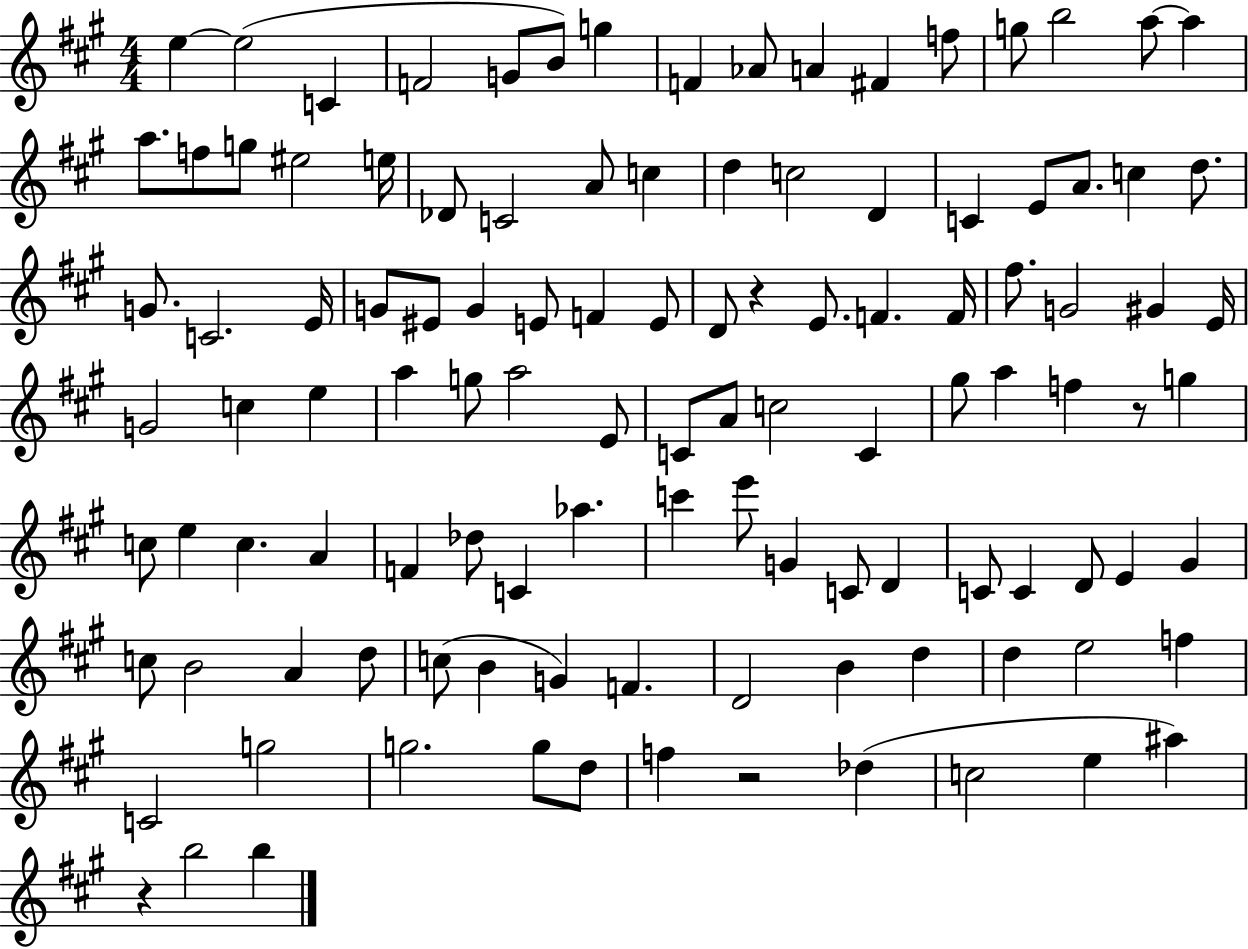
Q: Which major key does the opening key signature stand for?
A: A major